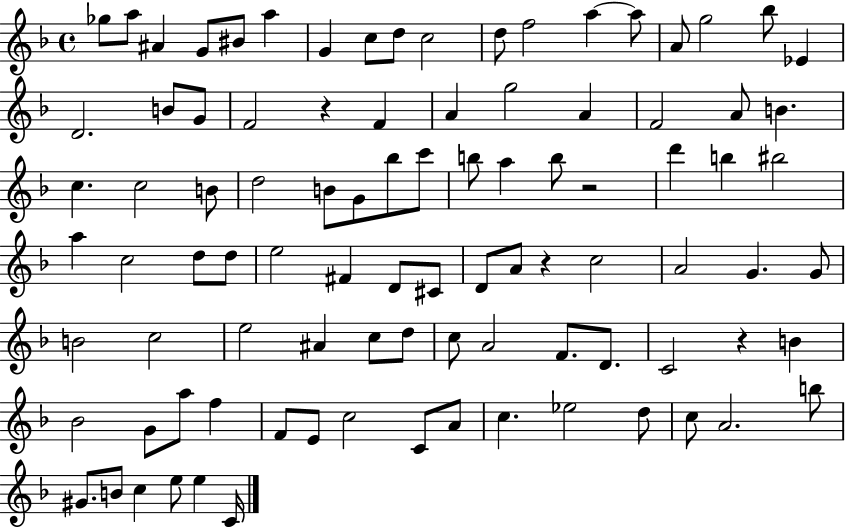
Gb5/e A5/e A#4/q G4/e B#4/e A5/q G4/q C5/e D5/e C5/h D5/e F5/h A5/q A5/e A4/e G5/h Bb5/e Eb4/q D4/h. B4/e G4/e F4/h R/q F4/q A4/q G5/h A4/q F4/h A4/e B4/q. C5/q. C5/h B4/e D5/h B4/e G4/e Bb5/e C6/e B5/e A5/q B5/e R/h D6/q B5/q B#5/h A5/q C5/h D5/e D5/e E5/h F#4/q D4/e C#4/e D4/e A4/e R/q C5/h A4/h G4/q. G4/e B4/h C5/h E5/h A#4/q C5/e D5/e C5/e A4/h F4/e. D4/e. C4/h R/q B4/q Bb4/h G4/e A5/e F5/q F4/e E4/e C5/h C4/e A4/e C5/q. Eb5/h D5/e C5/e A4/h. B5/e G#4/e. B4/e C5/q E5/e E5/q C4/s